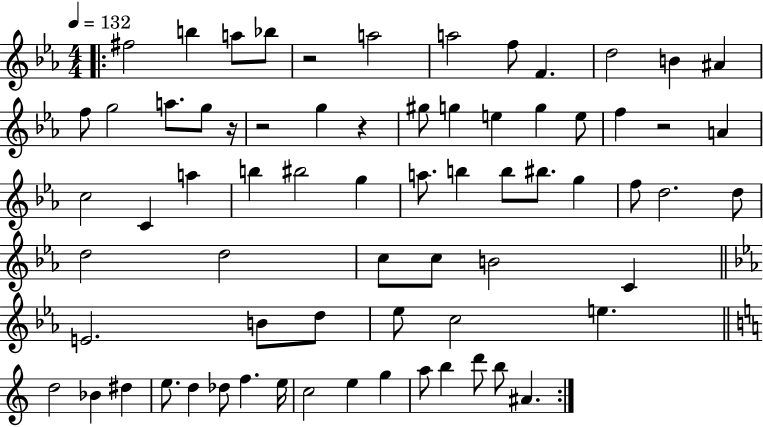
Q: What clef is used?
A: treble